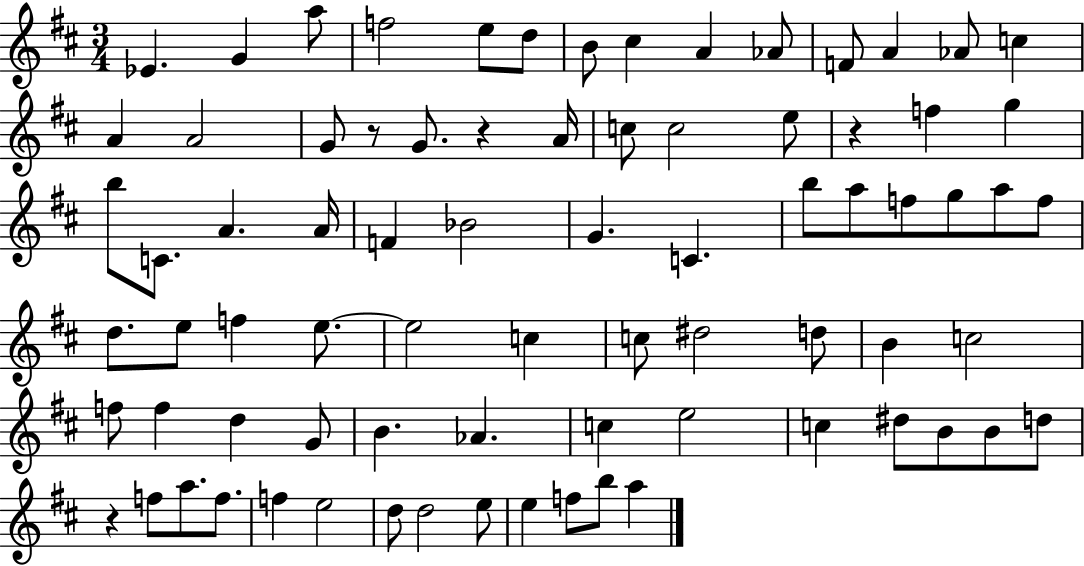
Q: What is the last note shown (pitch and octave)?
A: A5